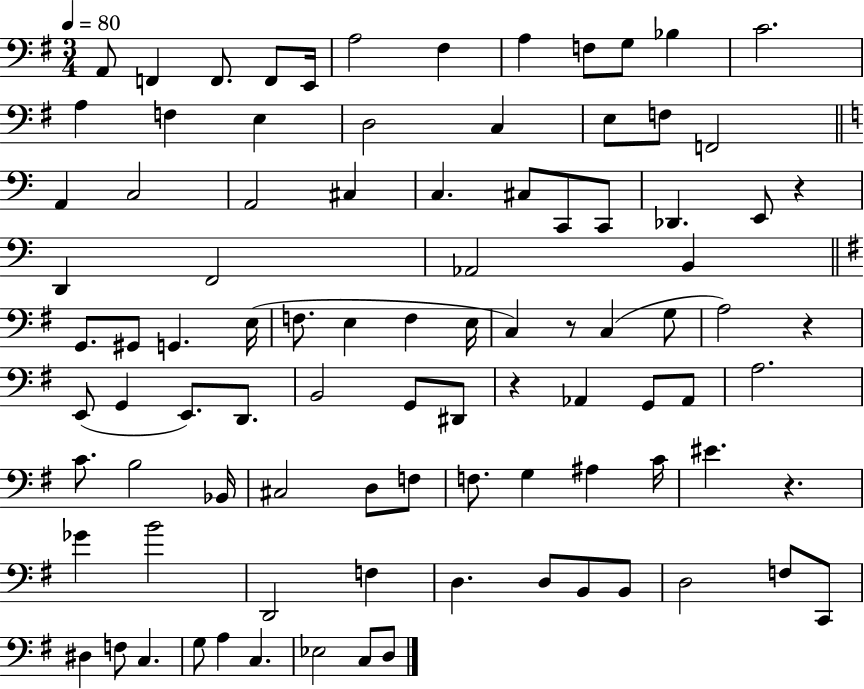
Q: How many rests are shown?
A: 5